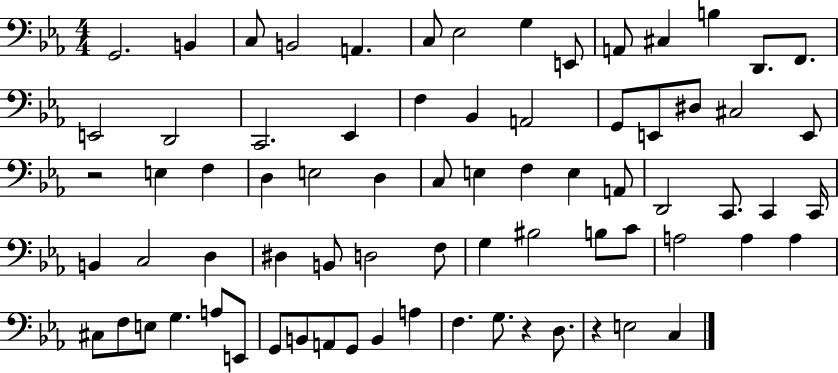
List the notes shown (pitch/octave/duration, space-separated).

G2/h. B2/q C3/e B2/h A2/q. C3/e Eb3/h G3/q E2/e A2/e C#3/q B3/q D2/e. F2/e. E2/h D2/h C2/h. Eb2/q F3/q Bb2/q A2/h G2/e E2/e D#3/e C#3/h E2/e R/h E3/q F3/q D3/q E3/h D3/q C3/e E3/q F3/q E3/q A2/e D2/h C2/e. C2/q C2/s B2/q C3/h D3/q D#3/q B2/e D3/h F3/e G3/q B#3/h B3/e C4/e A3/h A3/q A3/q C#3/e F3/e E3/e G3/q. A3/e E2/e G2/e B2/e A2/e G2/e B2/q A3/q F3/q. G3/e. R/q D3/e. R/q E3/h C3/q